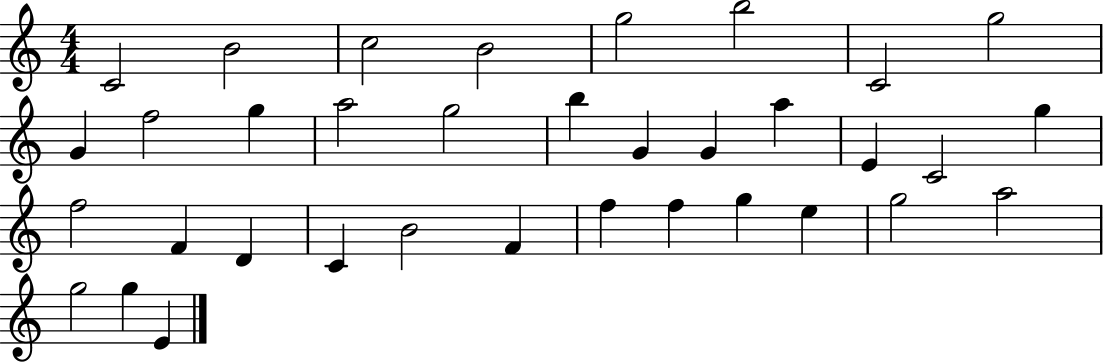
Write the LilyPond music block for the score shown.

{
  \clef treble
  \numericTimeSignature
  \time 4/4
  \key c \major
  c'2 b'2 | c''2 b'2 | g''2 b''2 | c'2 g''2 | \break g'4 f''2 g''4 | a''2 g''2 | b''4 g'4 g'4 a''4 | e'4 c'2 g''4 | \break f''2 f'4 d'4 | c'4 b'2 f'4 | f''4 f''4 g''4 e''4 | g''2 a''2 | \break g''2 g''4 e'4 | \bar "|."
}